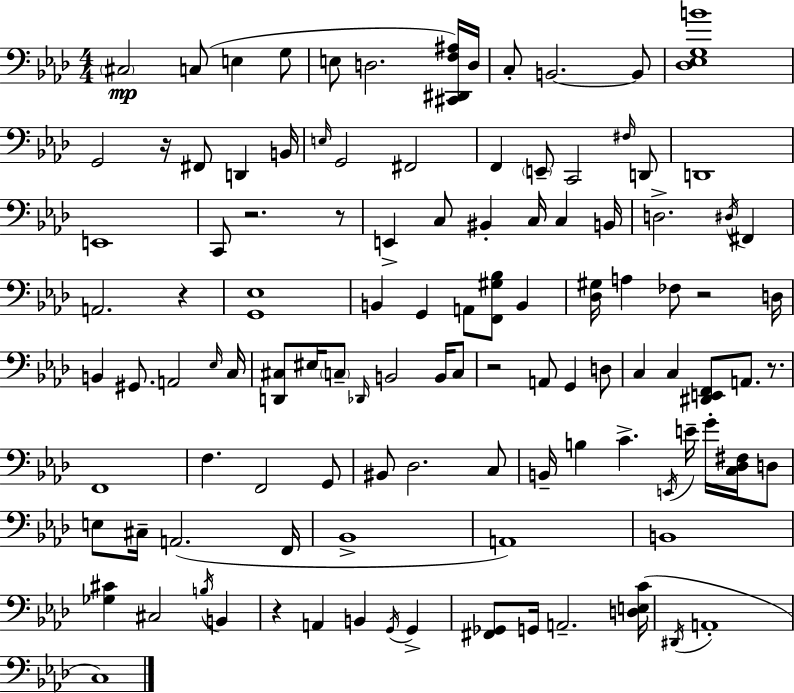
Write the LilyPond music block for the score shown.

{
  \clef bass
  \numericTimeSignature
  \time 4/4
  \key aes \major
  \parenthesize cis2\mp c8( e4 g8 | e8 d2. <cis, dis, f ais>16) d16 | c8-. b,2.~ b,8 | <des ees g b'>1 | \break g,2 r16 fis,8 d,4 b,16 | \grace { e16 } g,2 fis,2 | f,4 \parenthesize e,8-- c,2 \grace { fis16 } d,8 | d,1 | \break e,1 | c,8 r2. r8 | e,4-> c8 bis,4-. c16 c4 b,16 | d2.-> \acciaccatura { dis16 } fis,4 | \break a,2. r4 | <g, ees>1 | b,4 g,4 a,8 <f, gis bes>8 b,4 | <des gis>16 a4 fes8 r2 d16 | \break b,4 gis,8. a,2 \grace { ees16 } c16 | <d, cis>8 eis16 \parenthesize c8-- \grace { des,16 } b,2 b,16 c8 | r2 a,8 g,4 d8 | c4 c4 <dis, e, f,>8 a,8. r8. | \break f,1 | f4. f,2 g,8 | bis,8 des2. c8 | b,16-- b4 c'4.-> \acciaccatura { e,16 } e'16-- g'16-. <c des fis>16 d8 | \break e8 cis16-- a,2.( f,16 | bes,1-> | a,1) | b,1 | \break <ges cis'>4 cis2 \acciaccatura { b16 } b,4 | r4 a,4 b,4 \acciaccatura { g,16 } g,4-> | <fis, ges,>8 g,16 a,2.-- <d e c'>16( | \acciaccatura { dis,16 } a,1-. | \break c1) | \bar "|."
}